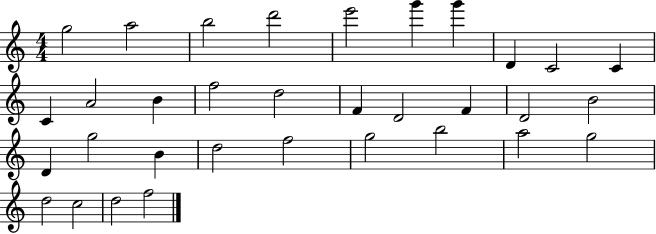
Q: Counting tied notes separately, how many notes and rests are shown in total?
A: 33